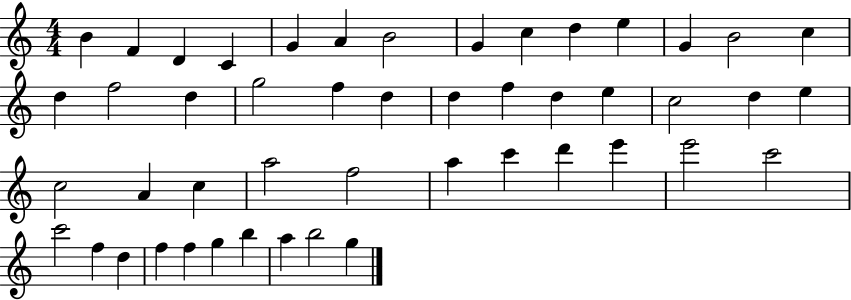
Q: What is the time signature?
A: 4/4